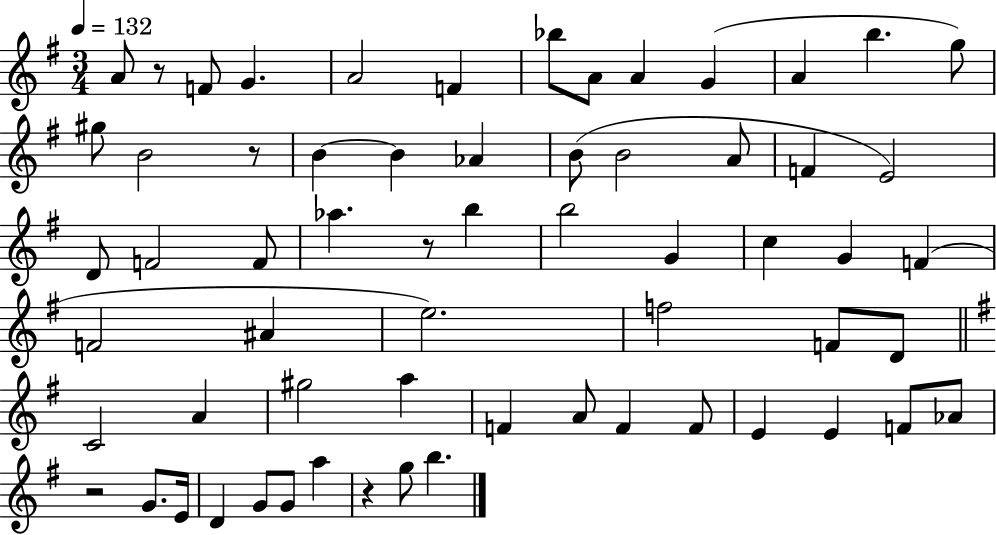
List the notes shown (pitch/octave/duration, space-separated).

A4/e R/e F4/e G4/q. A4/h F4/q Bb5/e A4/e A4/q G4/q A4/q B5/q. G5/e G#5/e B4/h R/e B4/q B4/q Ab4/q B4/e B4/h A4/e F4/q E4/h D4/e F4/h F4/e Ab5/q. R/e B5/q B5/h G4/q C5/q G4/q F4/q F4/h A#4/q E5/h. F5/h F4/e D4/e C4/h A4/q G#5/h A5/q F4/q A4/e F4/q F4/e E4/q E4/q F4/e Ab4/e R/h G4/e. E4/s D4/q G4/e G4/e A5/q R/q G5/e B5/q.